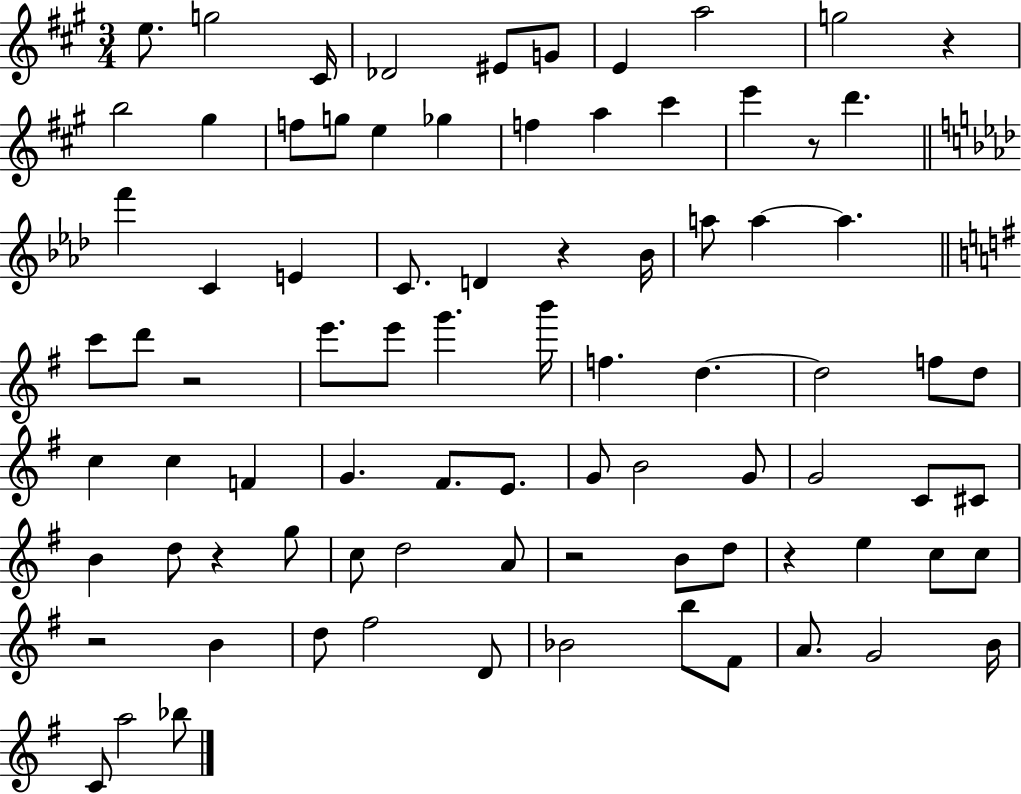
{
  \clef treble
  \numericTimeSignature
  \time 3/4
  \key a \major
  e''8. g''2 cis'16 | des'2 eis'8 g'8 | e'4 a''2 | g''2 r4 | \break b''2 gis''4 | f''8 g''8 e''4 ges''4 | f''4 a''4 cis'''4 | e'''4 r8 d'''4. | \break \bar "||" \break \key aes \major f'''4 c'4 e'4 | c'8. d'4 r4 bes'16 | a''8 a''4~ a''4. | \bar "||" \break \key g \major c'''8 d'''8 r2 | e'''8. e'''8 g'''4. b'''16 | f''4. d''4.~ | d''2 f''8 d''8 | \break c''4 c''4 f'4 | g'4. fis'8. e'8. | g'8 b'2 g'8 | g'2 c'8 cis'8 | \break b'4 d''8 r4 g''8 | c''8 d''2 a'8 | r2 b'8 d''8 | r4 e''4 c''8 c''8 | \break r2 b'4 | d''8 fis''2 d'8 | bes'2 b''8 fis'8 | a'8. g'2 b'16 | \break c'8 a''2 bes''8 | \bar "|."
}